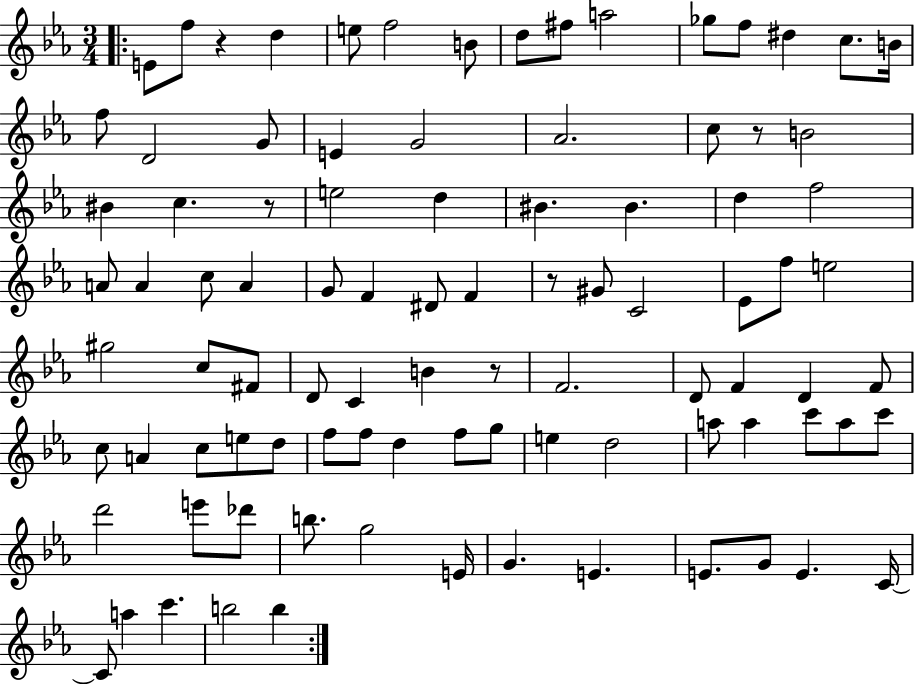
X:1
T:
M:3/4
L:1/8
K:Eb
|: =E f z2 d2 | =e f4 =B | d ^f =a4 | _g f ^d2 c3/2 =B/2 |
f D4 G | =E2 G4 | A6 | c z =B4 |
^B2 c3 z | =e4 d2 | ^B3 ^B3 | d2 f4 |
=A =A2 c =A2 | G F2 ^D F2 | z ^G C4 | E f =e4 |
^g4 c ^F | D C2 =B2 z | F6 | D F2 D2 F |
c =A2 c =e d | f f d2 f g | =e2 d4 | =a =a2 c' =a c' |
d'4 =e' _d' | =b3/2 g4 =E/2 | G3 =E3 | =E3/2 G =E3 C/2- |
C =a2 c'3 | =b4 =b2 :|